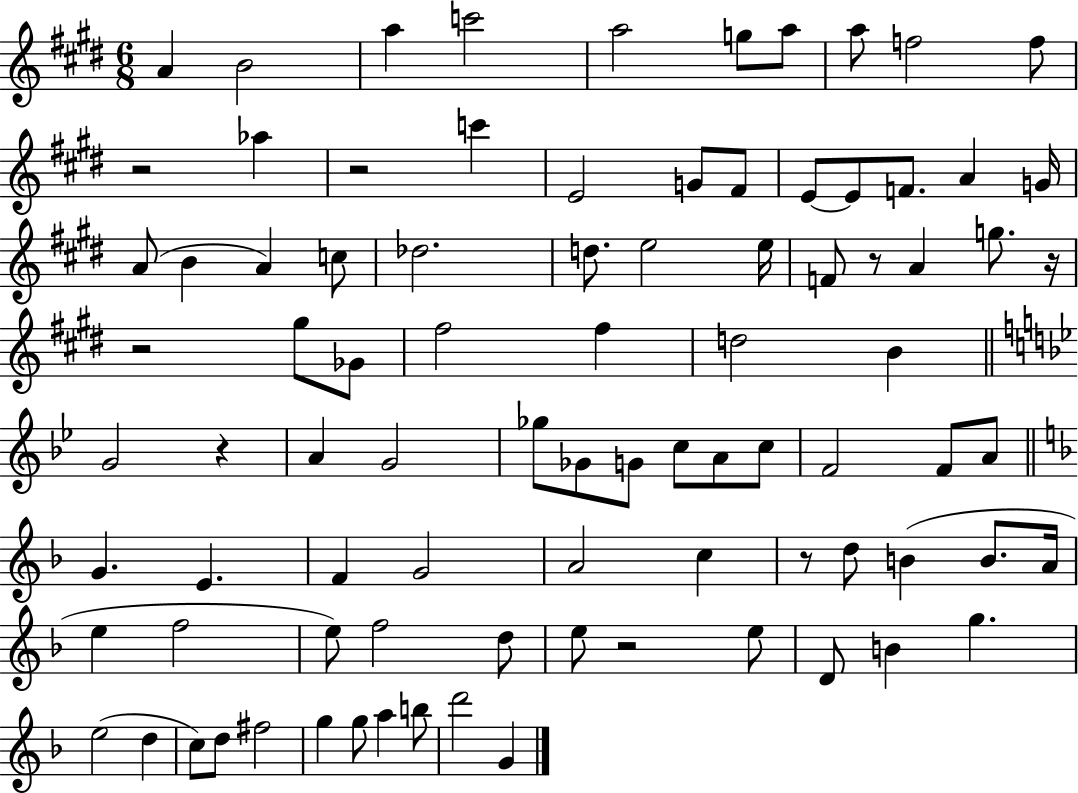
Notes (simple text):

A4/q B4/h A5/q C6/h A5/h G5/e A5/e A5/e F5/h F5/e R/h Ab5/q R/h C6/q E4/h G4/e F#4/e E4/e E4/e F4/e. A4/q G4/s A4/e B4/q A4/q C5/e Db5/h. D5/e. E5/h E5/s F4/e R/e A4/q G5/e. R/s R/h G#5/e Gb4/e F#5/h F#5/q D5/h B4/q G4/h R/q A4/q G4/h Gb5/e Gb4/e G4/e C5/e A4/e C5/e F4/h F4/e A4/e G4/q. E4/q. F4/q G4/h A4/h C5/q R/e D5/e B4/q B4/e. A4/s E5/q F5/h E5/e F5/h D5/e E5/e R/h E5/e D4/e B4/q G5/q. E5/h D5/q C5/e D5/e F#5/h G5/q G5/e A5/q B5/e D6/h G4/q